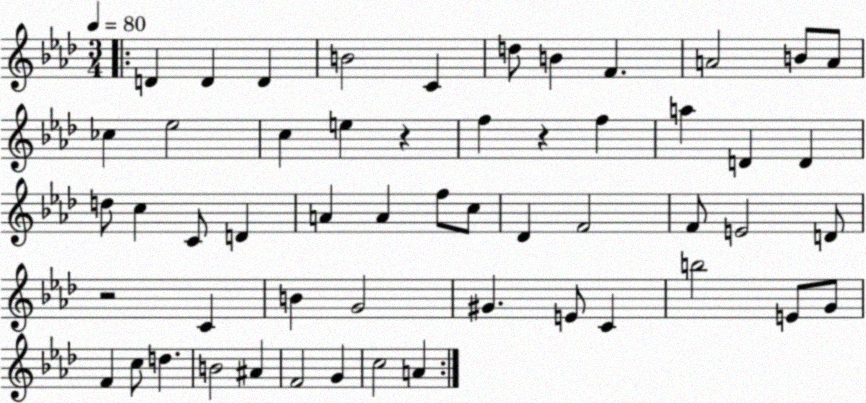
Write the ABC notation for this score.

X:1
T:
M:3/4
L:1/8
Q:1/4=80
K:Ab
|: =D2 =D2 =D2 | =B4 C2 | =d =B2 F3 | =A4 =B =A |
_c2 e4 | c2 =e2 z2 | f2 z2 f2 | =a2 =D2 =D2 |
=d c2 C =D2 | =A2 =A2 f c | D2 F4 | F =E4 =D |
z4 C2 | =B2 G4 | ^G3 =E C2 | =b4 =E G |
F2 c =d3 | =B4 ^A2 | F4 G2 | c4 =A2 :|